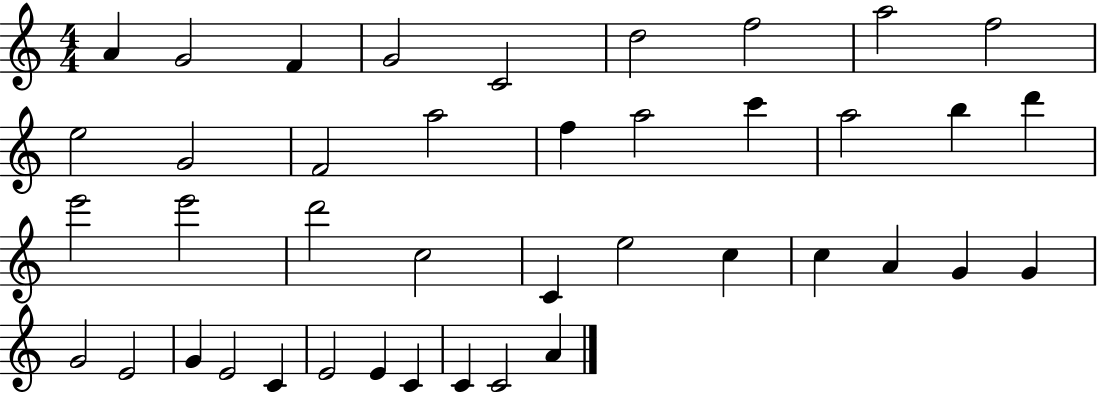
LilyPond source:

{
  \clef treble
  \numericTimeSignature
  \time 4/4
  \key c \major
  a'4 g'2 f'4 | g'2 c'2 | d''2 f''2 | a''2 f''2 | \break e''2 g'2 | f'2 a''2 | f''4 a''2 c'''4 | a''2 b''4 d'''4 | \break e'''2 e'''2 | d'''2 c''2 | c'4 e''2 c''4 | c''4 a'4 g'4 g'4 | \break g'2 e'2 | g'4 e'2 c'4 | e'2 e'4 c'4 | c'4 c'2 a'4 | \break \bar "|."
}